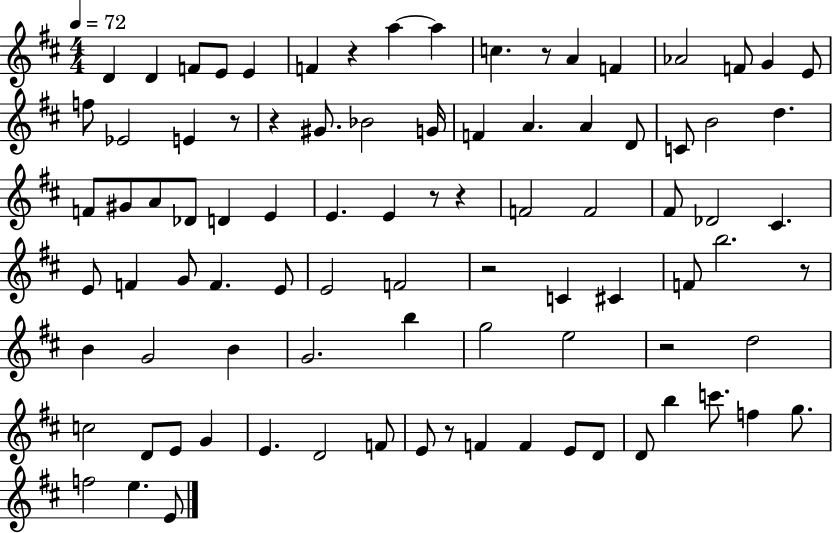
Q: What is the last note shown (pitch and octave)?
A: E4